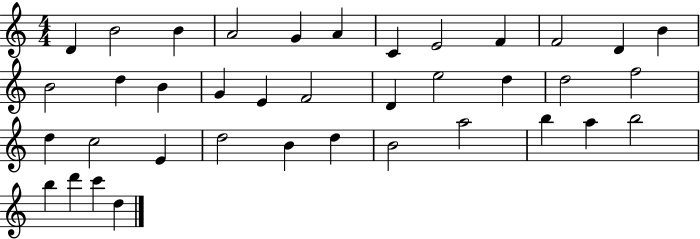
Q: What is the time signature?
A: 4/4